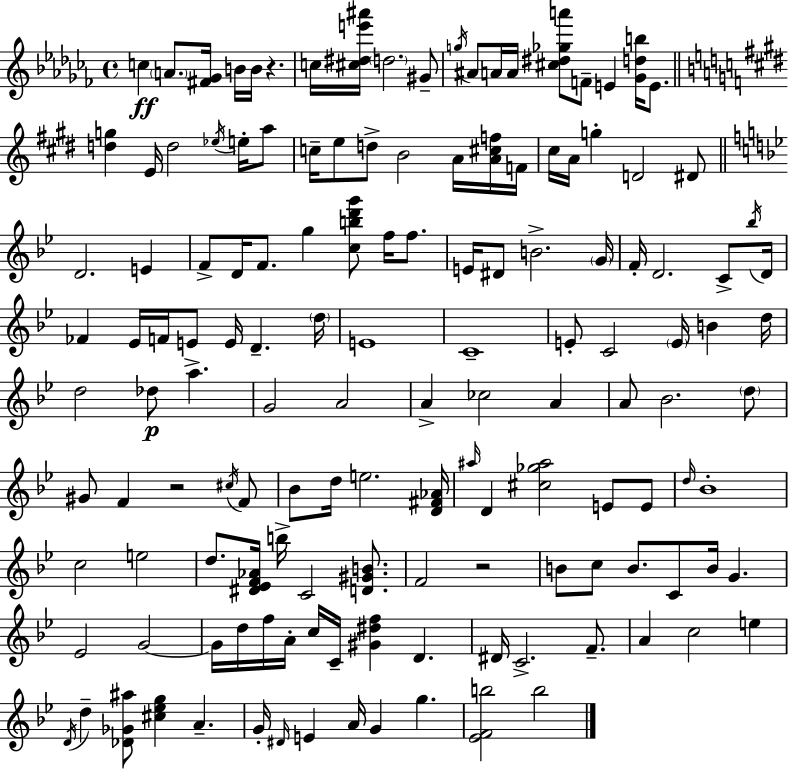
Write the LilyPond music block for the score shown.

{
  \clef treble
  \time 4/4
  \defaultTimeSignature
  \key aes \minor
  c''4\ff \parenthesize a'8. <fis' ges'>16 b'16 b'16 r4. | c''16 <cis'' dis'' e''' ais'''>16 \parenthesize d''2. gis'8-- | \acciaccatura { g''16 } ais'8 a'16 a'16 <cis'' dis'' ges'' a'''>8 f'8-- e'4 <ges' d'' b''>16 e'8. | \bar "||" \break \key e \major <d'' g''>4 e'16 d''2 \acciaccatura { ees''16 } e''16-. a''8 | c''16-- e''8 d''8-> b'2 a'16 <a' cis'' f''>16 f'16 | cis''16 a'16 g''4-. d'2 dis'8 | \bar "||" \break \key g \minor d'2. e'4 | f'8-> d'16 f'8. g''4 <c'' b'' d''' g'''>8 f''16 f''8. | e'16 dis'8 b'2.-> \parenthesize g'16 | f'16-. d'2. c'8-> \acciaccatura { bes''16 } d'16 | \break fes'4 ees'16 f'16 e'8-> e'16 d'4.-- \parenthesize d''16 | e'1 | c'1-- | e'8-. c'2 \parenthesize e'16 b'4 d''16 | \break d''2 des''8\p a''4. | g'2 a'2 | a'4-> ces''2 a'4 | a'8 bes'2. \parenthesize d''8 | \break gis'8 f'4 r2 \acciaccatura { cis''16 } f'8 | bes'8 d''16 e''2. <d' fis' aes'>16 | \grace { ais''16 } d'4 <cis'' ges'' ais''>2 e'8 e'8 | \grace { d''16 } bes'1-. | \break c''2 e''2 | d''8. <dis' ees' f' aes'>16 b''16-> c'2 <d' gis' b'>8. | f'2 r2 | b'8 c''8 b'8. c'8 b'16 g'4. | \break ees'2 g'2~ | g'16 d''16 f''16 a'16-. c''16 c'16-- <gis' dis'' f''>4 d'4. | dis'16 c'2.-> f'8.-- | a'4 c''2 e''4 | \break \acciaccatura { d'16 } d''4-- <des' ges' ais''>8 <cis'' ees'' g''>4 a'4.-- | g'16-. \grace { dis'16 } e'4 a'16 g'4 g''4. | <ees' f' b''>2 b''2 | \bar "|."
}